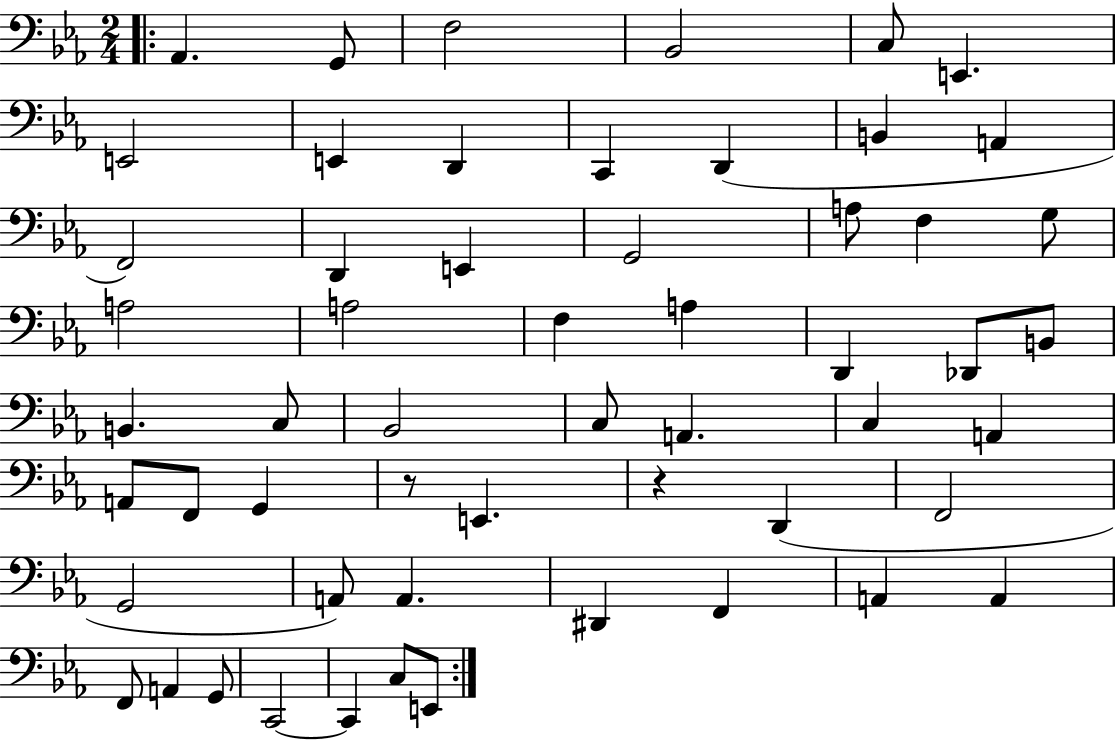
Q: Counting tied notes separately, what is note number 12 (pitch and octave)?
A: B2